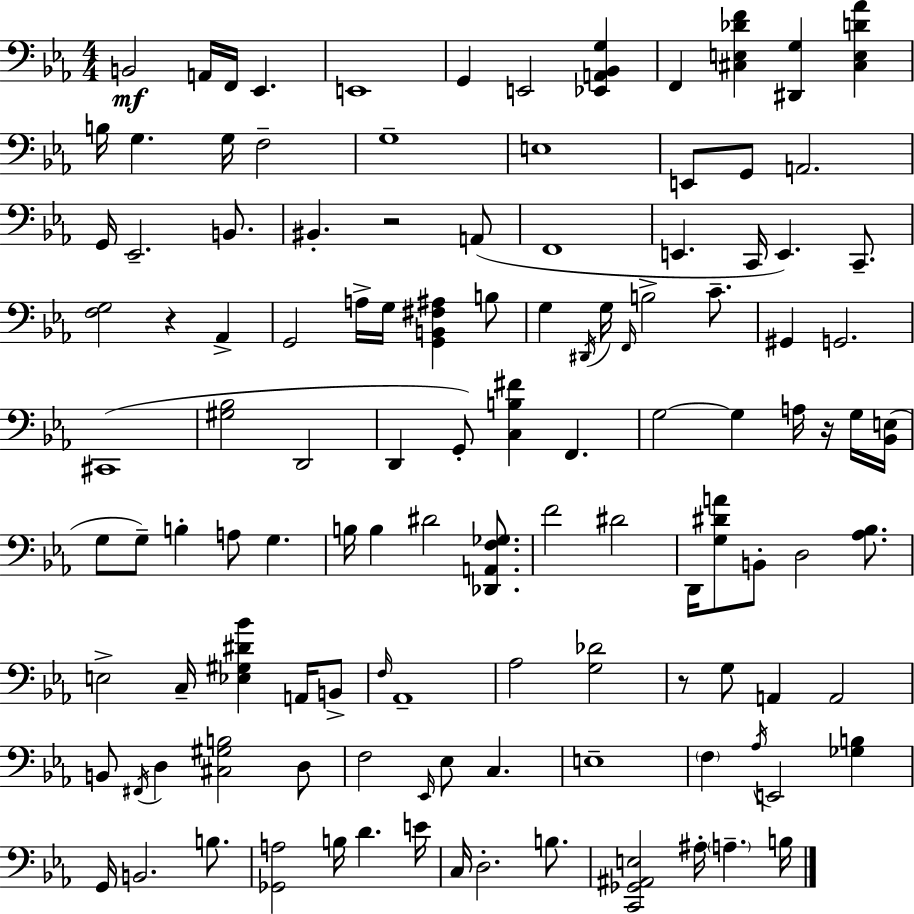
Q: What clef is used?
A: bass